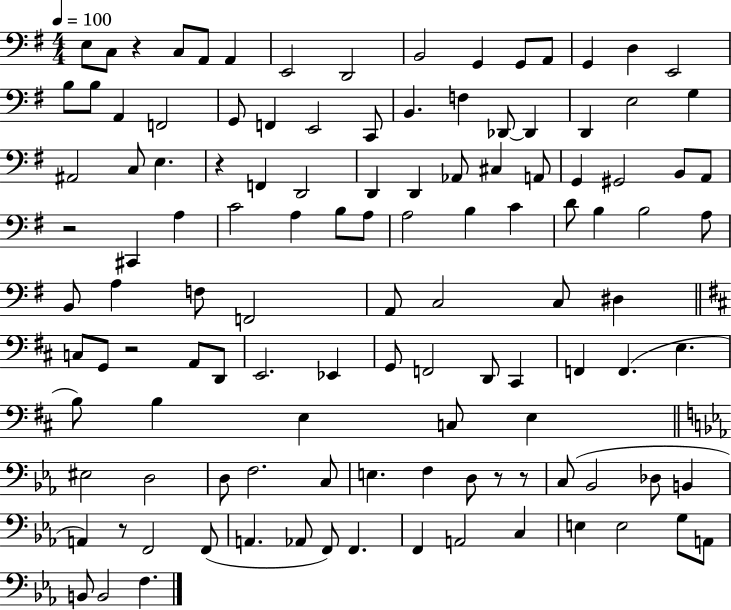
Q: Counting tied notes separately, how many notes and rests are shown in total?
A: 118